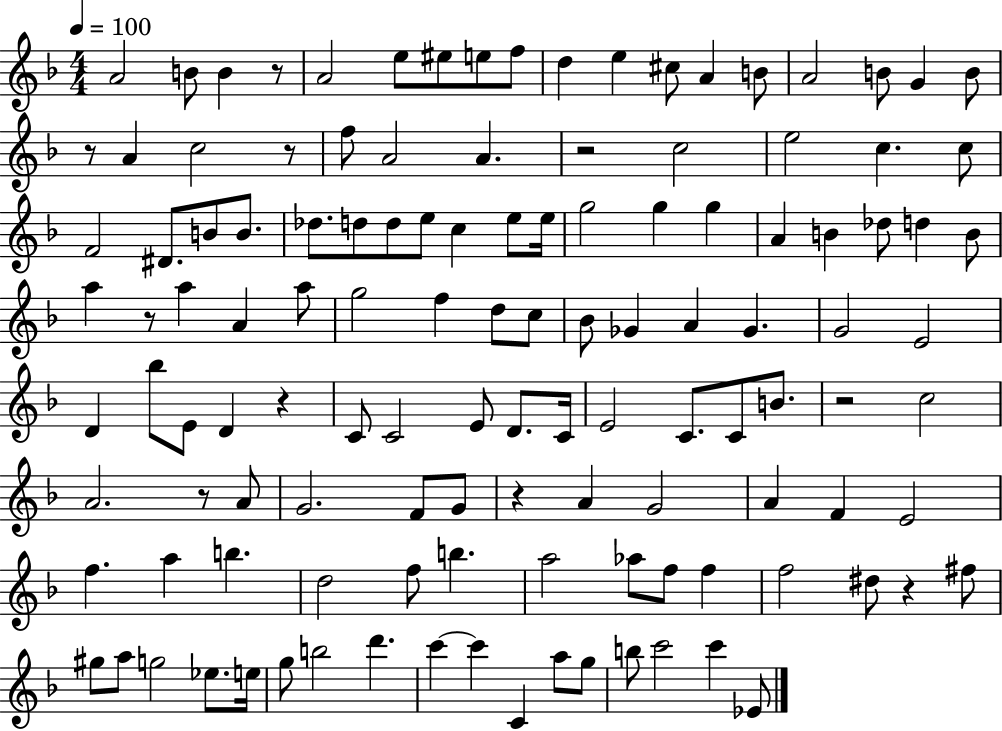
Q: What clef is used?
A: treble